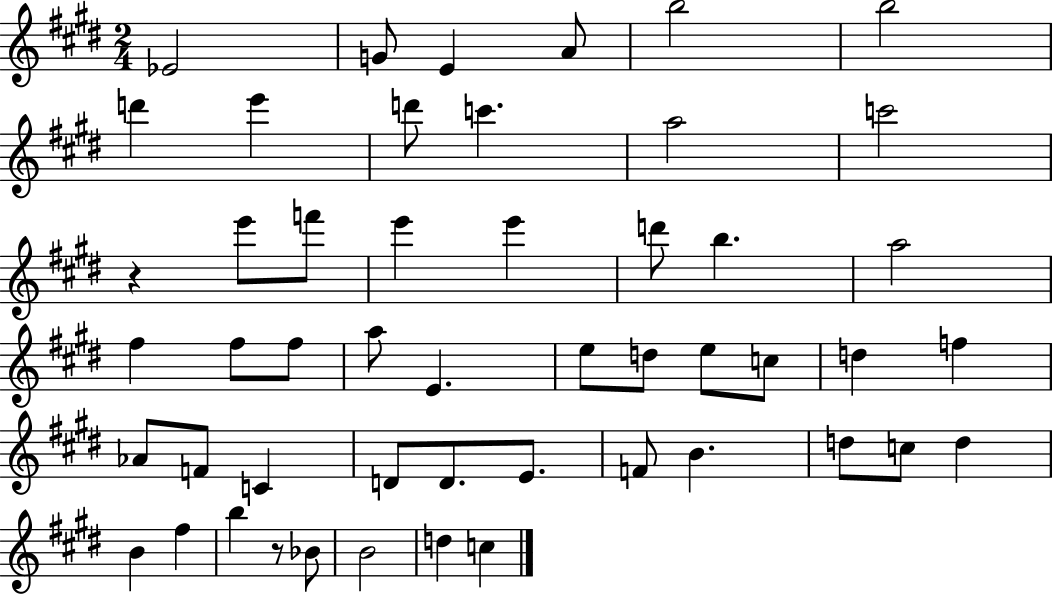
Eb4/h G4/e E4/q A4/e B5/h B5/h D6/q E6/q D6/e C6/q. A5/h C6/h R/q E6/e F6/e E6/q E6/q D6/e B5/q. A5/h F#5/q F#5/e F#5/e A5/e E4/q. E5/e D5/e E5/e C5/e D5/q F5/q Ab4/e F4/e C4/q D4/e D4/e. E4/e. F4/e B4/q. D5/e C5/e D5/q B4/q F#5/q B5/q R/e Bb4/e B4/h D5/q C5/q